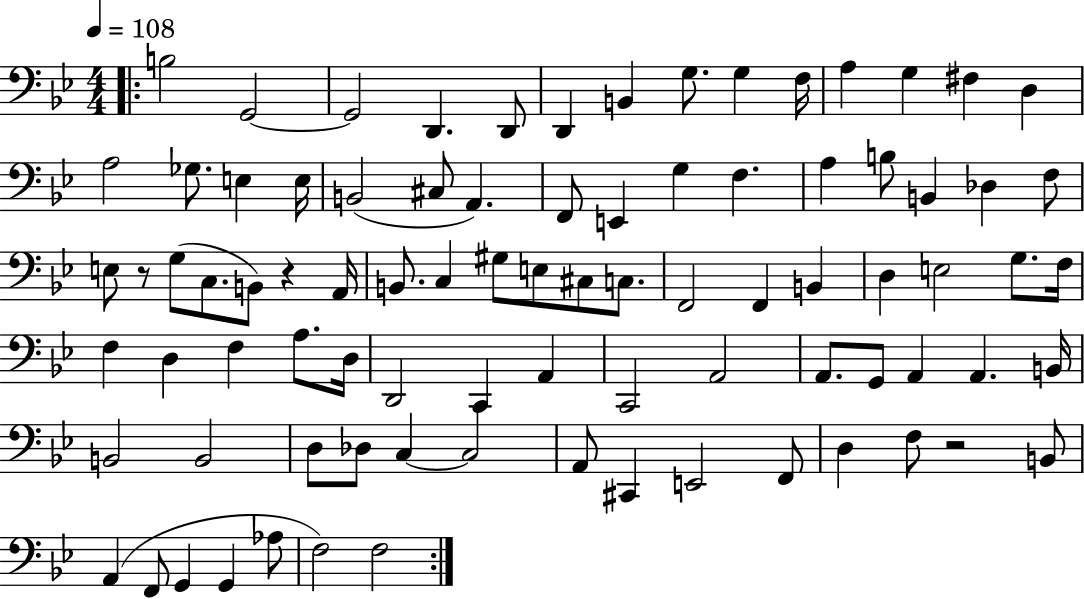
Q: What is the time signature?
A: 4/4